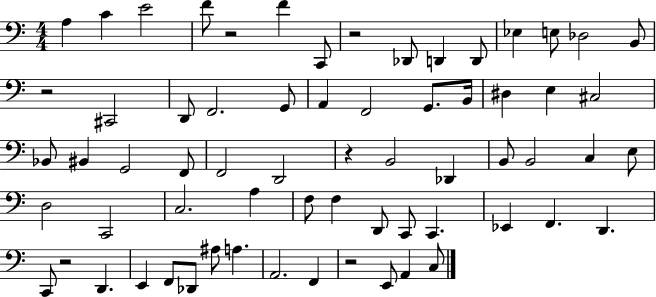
A3/q C4/q E4/h F4/e R/h F4/q C2/e R/h Db2/e D2/q D2/e Eb3/q E3/e Db3/h B2/e R/h C#2/h D2/e F2/h. G2/e A2/q F2/h G2/e. B2/s D#3/q E3/q C#3/h Bb2/e B#2/q G2/h F2/e F2/h D2/h R/q B2/h Db2/q B2/e B2/h C3/q E3/e D3/h C2/h C3/h. A3/q F3/e F3/q D2/e C2/e C2/q. Eb2/q F2/q. D2/q. C2/e R/h D2/q. E2/q F2/e Db2/e A#3/e A3/q. A2/h. F2/q R/h E2/e A2/q C3/e